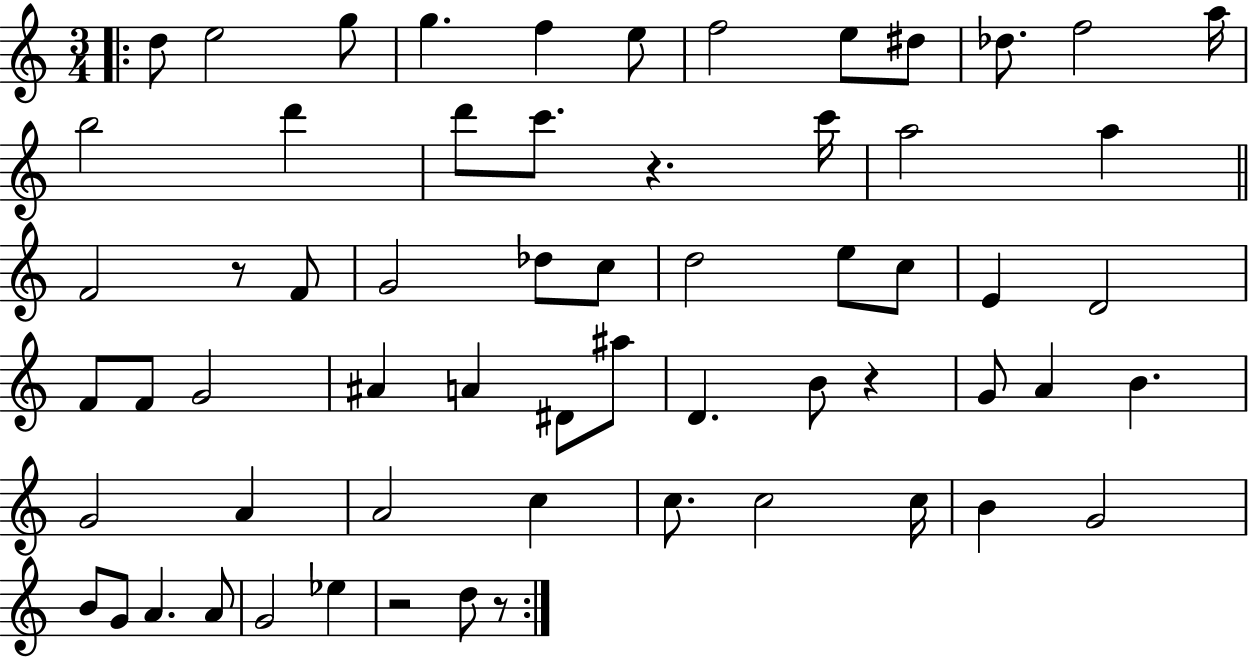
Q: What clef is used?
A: treble